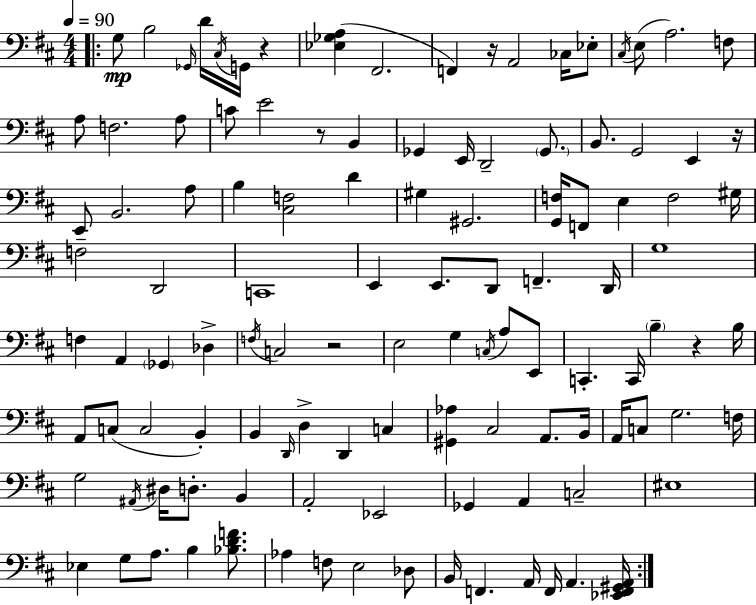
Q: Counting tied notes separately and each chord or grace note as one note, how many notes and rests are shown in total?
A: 115